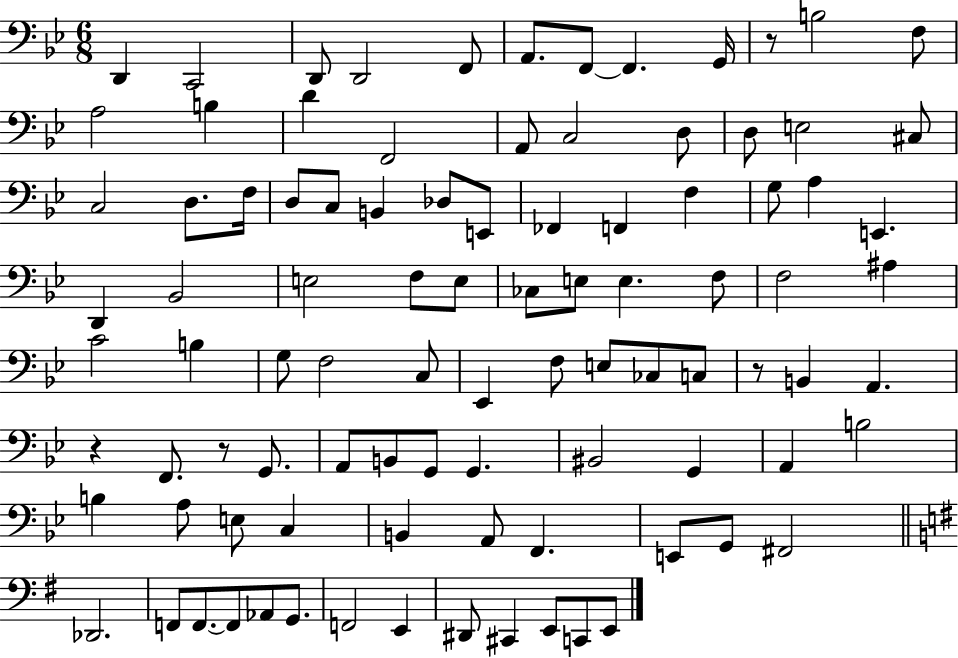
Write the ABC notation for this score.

X:1
T:
M:6/8
L:1/8
K:Bb clef=bass
D,,2 C,,4 | D,, D,,4 F,, | A,,3/2 F,,- F,,3 G,,/2 | z =B,4 F, |
A,4 =B,2 | D2 F,,4 | A,, C,4 D, | D, =E,4 ^C, |
C,4 D,3/2 F,/2 | D, C, =B,,2 _D, =E,, | _F,,2 =F,,2 =F,2 | G, A,2 =E,,3 |
D,,2 B,,4 | =E,4 F, =E, | _C, =E, =E,3 F, | F,4 ^A,2 |
C4 =B,2 | G, F,4 C, | E,,2 F, =E, _C, =C, | z =B,,2 A,,3 |
z2 F,,3/2 z G,,3/2 | A,, =B,, G,, G,,3 | ^B,,4 G,,2 | A,,2 =B,4 |
=B,2 A, =E, C,2 | =B,,2 A,, F,,3 | =E,, G,, ^F,,4 ||
K:G clef=bass
_D,,6 | =F,, =F,,3/2- =F,, _A,, G,,3/2 | =F,,4 E,,2 | ^D,, ^C,,2 E,, =C,, E,, |]